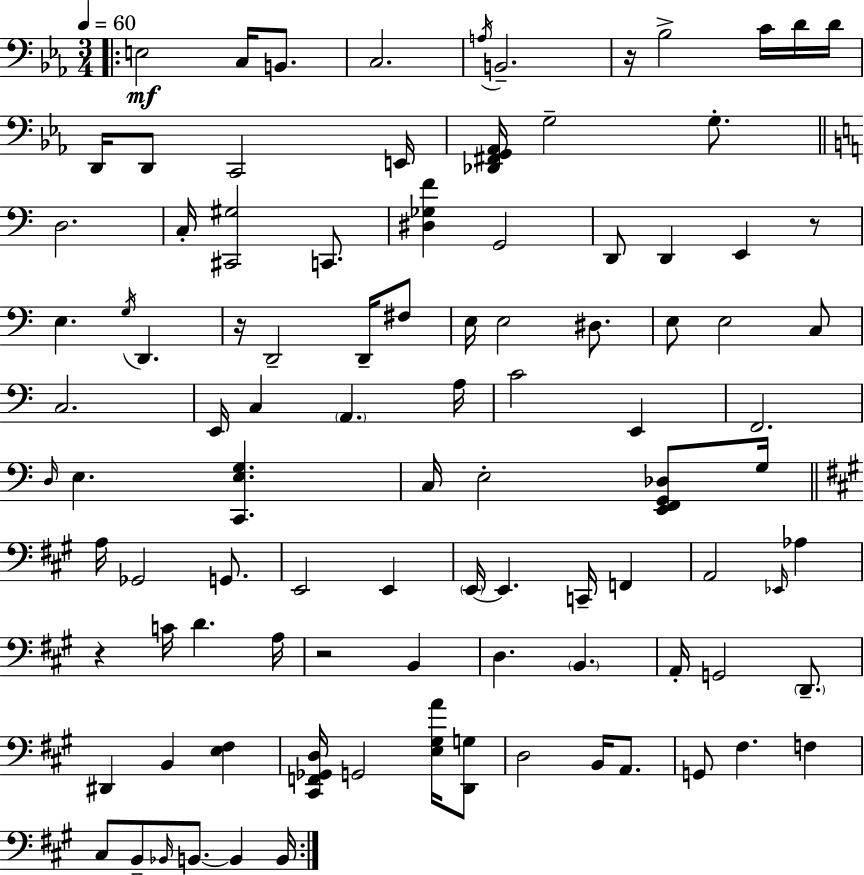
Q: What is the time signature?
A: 3/4